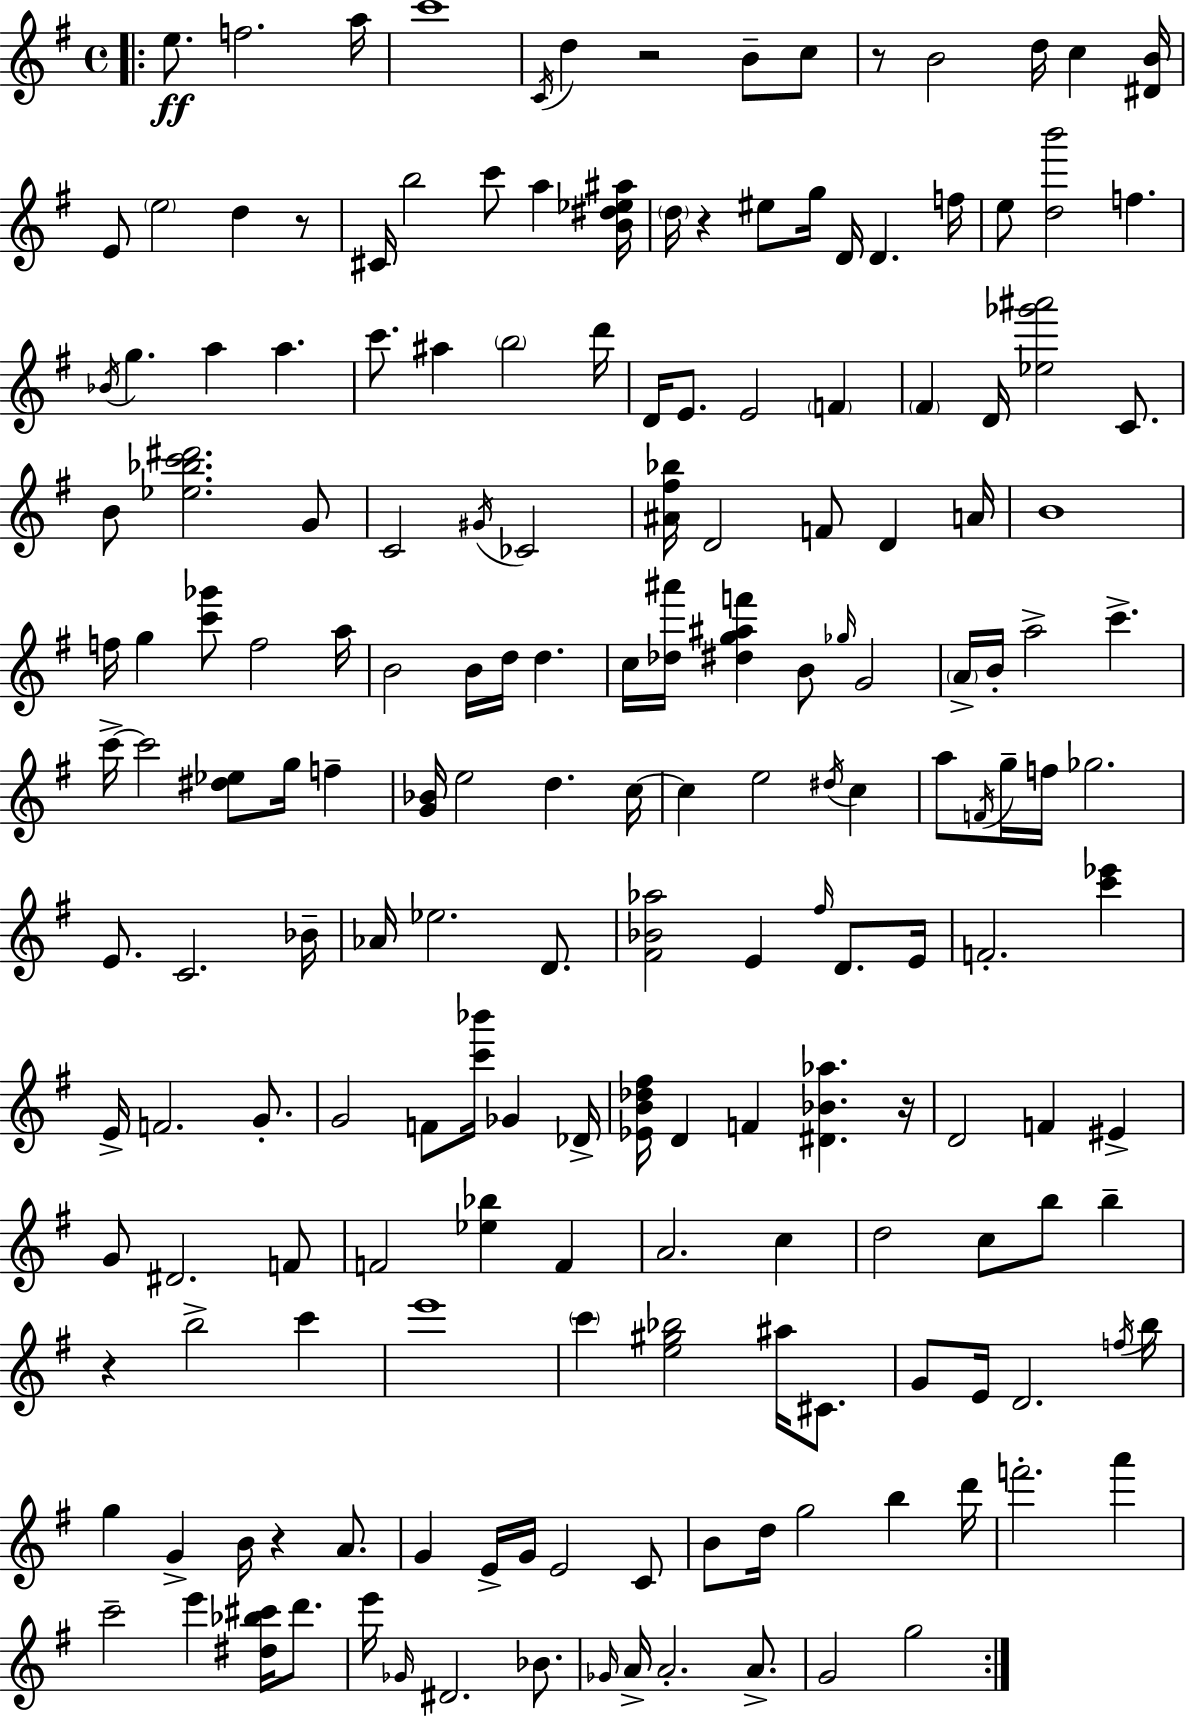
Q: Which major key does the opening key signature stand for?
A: G major